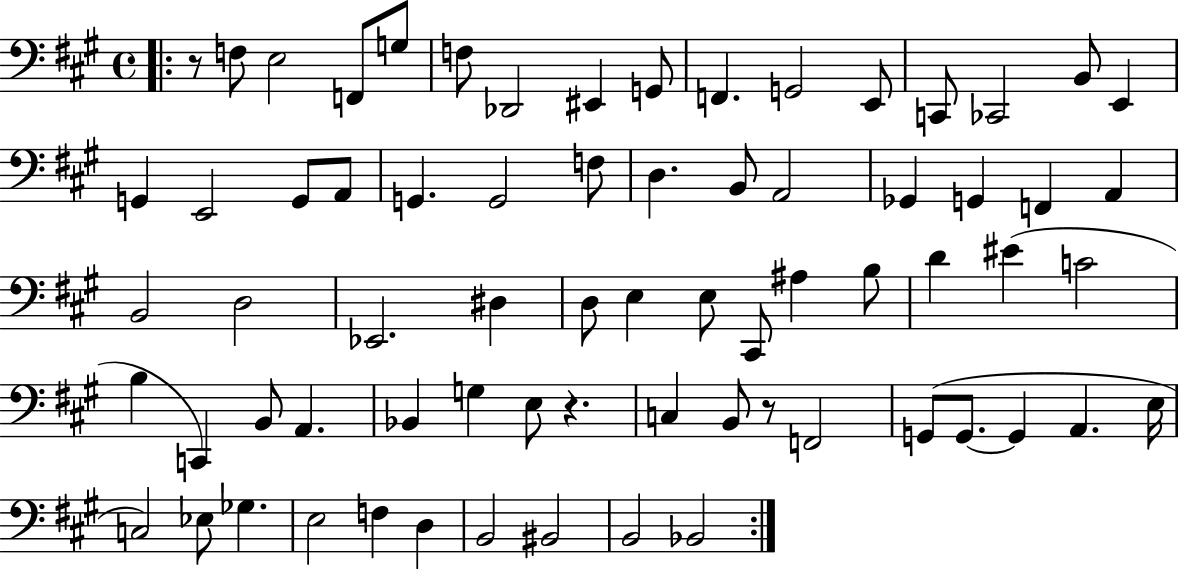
X:1
T:
M:C
L:1/8
K:A clef=bass
|: z =F, E,4 =F,, =G, | =F, _D,,4 ^E,,2 =G,, | =F,,3 =G,,4 E,, | =C,, _C,,4 B,, E,,2 |
=G,,2 E,,4 =G,, A,, | =G,,3 =G,,4 =F, | D,3 B,, A,,4 | _G,,2 =G,,2 =F,,2 A,,2 |
B,,4 D,4 | _E,,6 ^D,2 | D, E,2 E, C,, ^A,2 B, | D2 (^E2 =C4 |
B,2 =C,,2) B,, A,,3 | _B,,2 =G,2 E, z3 | =C,2 B,, z =F,,4 | (=G,, =G,,3/2- =G,,2 A,,3 E,/2 |
=C,4) _E, _G,3 | E,4 =F,2 D,2 | B,,4 ^B,,4 | B,,4 _B,,4 :|